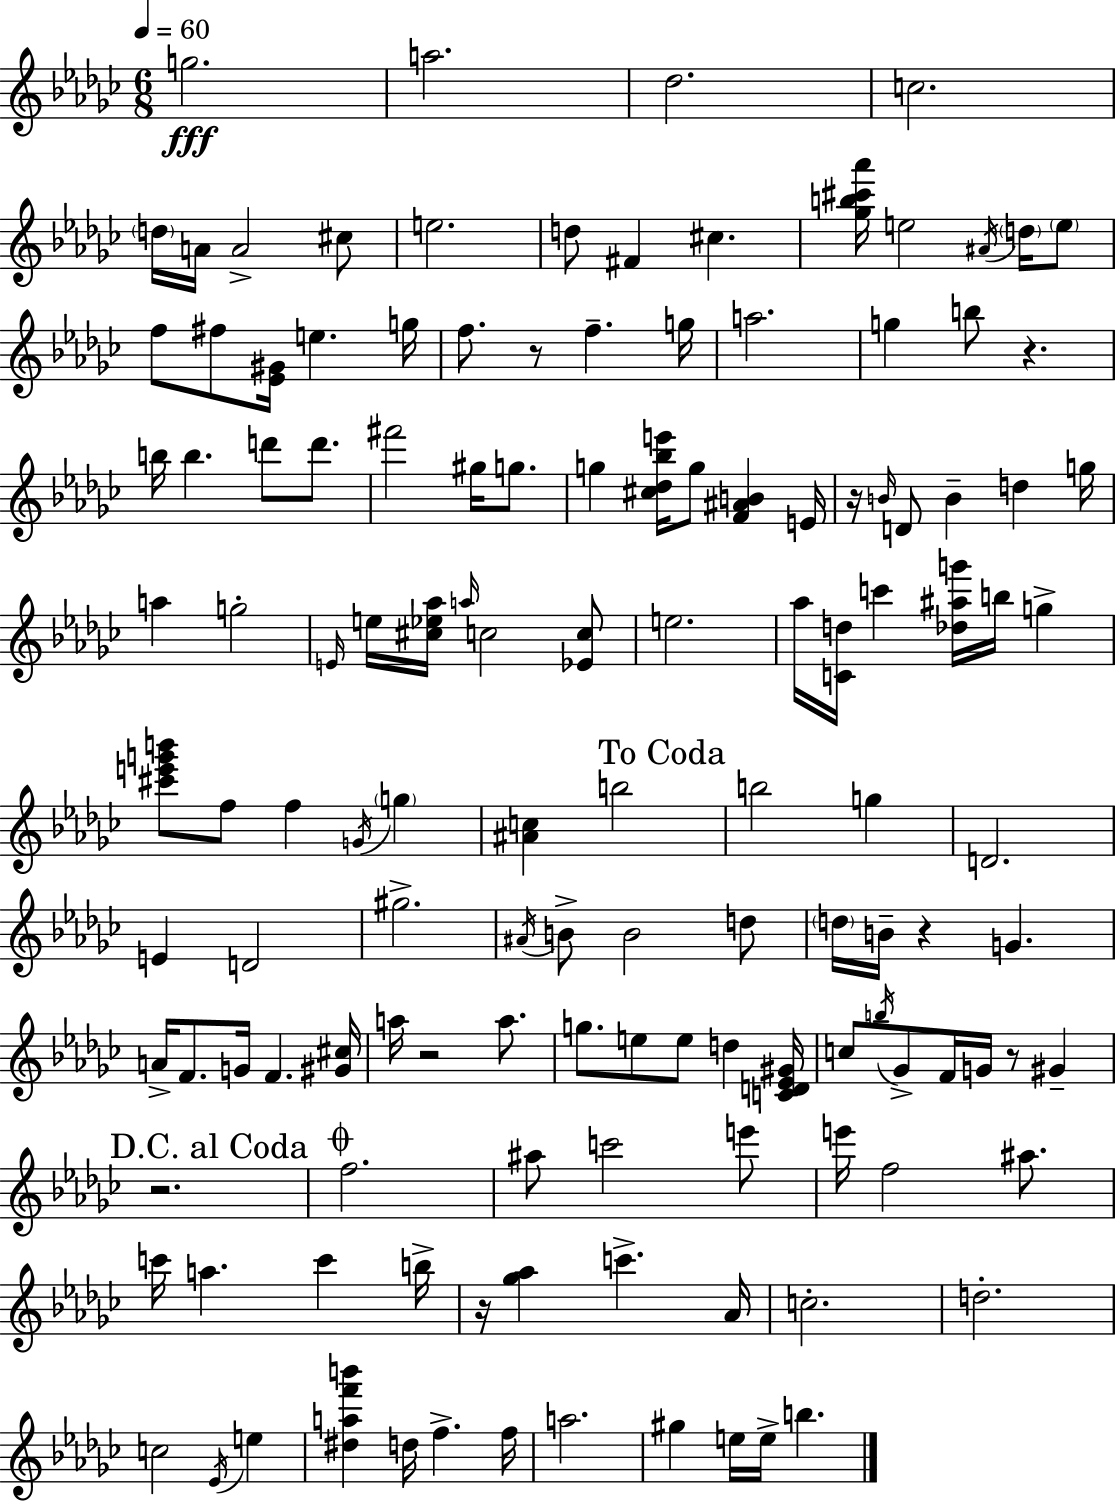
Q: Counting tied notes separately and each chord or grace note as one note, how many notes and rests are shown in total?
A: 134